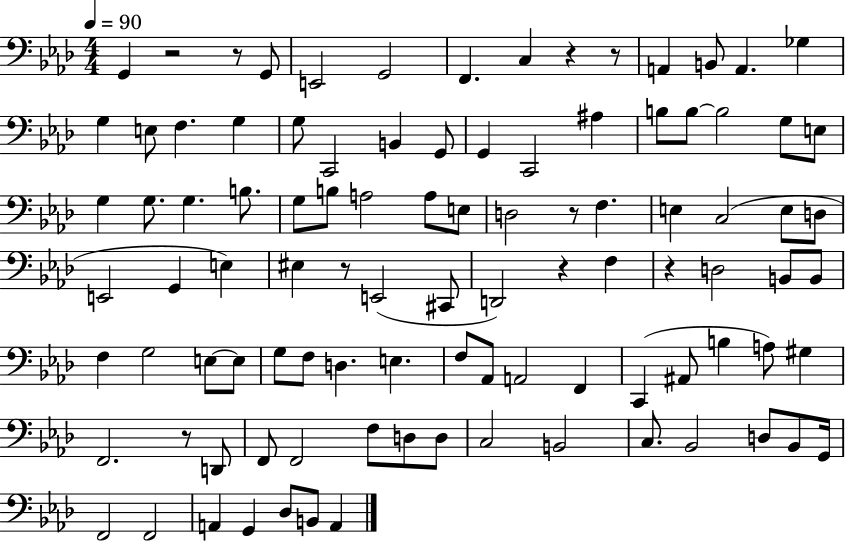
G2/q R/h R/e G2/e E2/h G2/h F2/q. C3/q R/q R/e A2/q B2/e A2/q. Gb3/q G3/q E3/e F3/q. G3/q G3/e C2/h B2/q G2/e G2/q C2/h A#3/q B3/e B3/e B3/h G3/e E3/e G3/q G3/e. G3/q. B3/e. G3/e B3/e A3/h A3/e E3/e D3/h R/e F3/q. E3/q C3/h E3/e D3/e E2/h G2/q E3/q E#3/q R/e E2/h C#2/e D2/h R/q F3/q R/q D3/h B2/e B2/e F3/q G3/h E3/e E3/e G3/e F3/e D3/q. E3/q. F3/e Ab2/e A2/h F2/q C2/q A#2/e B3/q A3/e G#3/q F2/h. R/e D2/e F2/e F2/h F3/e D3/e D3/e C3/h B2/h C3/e. Bb2/h D3/e Bb2/e G2/s F2/h F2/h A2/q G2/q Db3/e B2/e A2/q